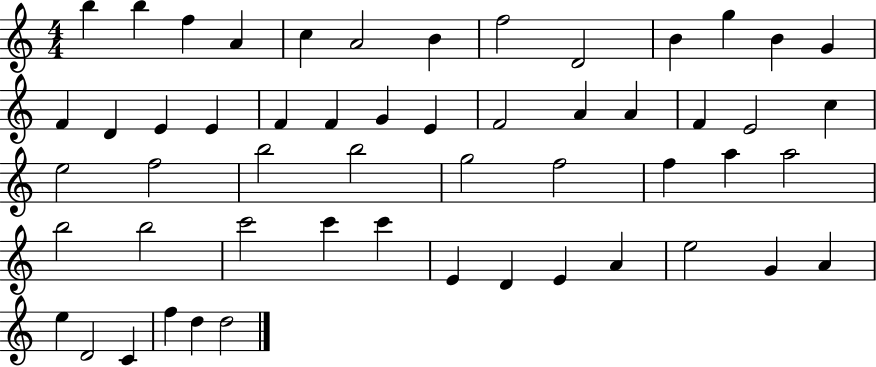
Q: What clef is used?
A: treble